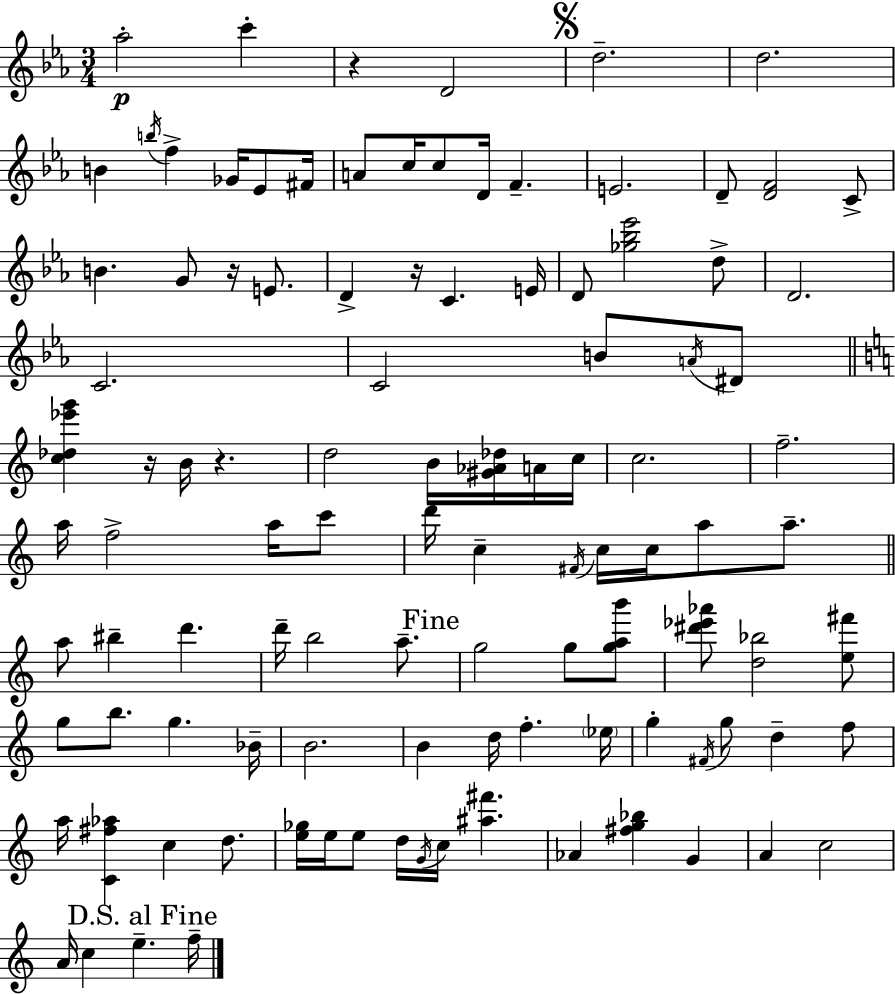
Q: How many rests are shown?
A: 5